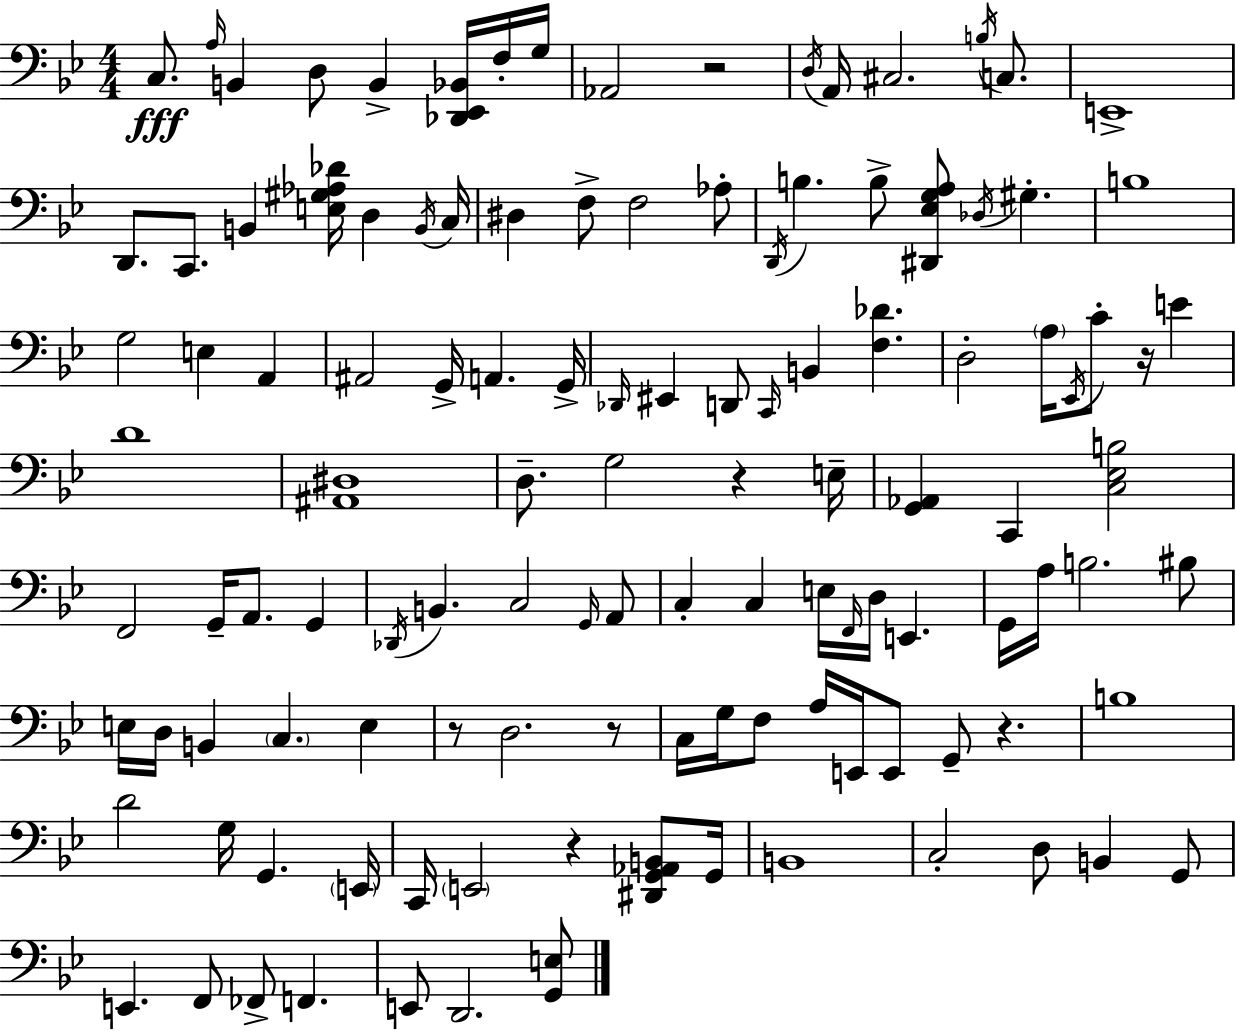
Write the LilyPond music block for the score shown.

{
  \clef bass
  \numericTimeSignature
  \time 4/4
  \key bes \major
  c8.\fff \grace { a16 } b,4 d8 b,4-> <des, ees, bes,>16 f16-. g16 | aes,2 r2 | \acciaccatura { d16 } a,16 cis2. \acciaccatura { b16 } c8. | e,1-> | \break d,8. c,8. b,4 <e gis aes des'>16 d4 \acciaccatura { b,16 } c16 | dis4 f8-> f2 aes8-. | \acciaccatura { d,16 } b4. b8-> <dis, ees g a>8 \acciaccatura { des16 } gis4.-. | b1 | \break g2 e4 a,4 | ais,2 g,16-> a,4. g,16-> | \grace { des,16 } eis,4 d,8 \grace { c,16 } b,4 <f des'>4. | d2-. \parenthesize a16 \acciaccatura { ees,16 } c'8-. r16 e'4 | \break d'1 | <ais, dis>1 | d8.-- g2 r4 e16-- | <g, aes,>4 c,4 <c ees b>2 | \break f,2 g,16-- a,8. g,4 | \acciaccatura { des,16 } b,4. c2 \grace { g,16 } a,8 | c4-. c4 e16 \grace { f,16 } d16 e,4. | g,16 a16 b2. bis8 | \break e16 d16 b,4 \parenthesize c4. e4 | r8 d2. r8 | c16 g16 f8 a16 e,16 e,8 g,8-- r4. | b1 | \break d'2 g16 g,4. \parenthesize e,16 | c,16 \parenthesize e,2 r4 <dis, g, aes, b,>8 g,16 | b,1 | c2-. d8 b,4 g,8 | \break e,4. f,8 fes,8-> f,4. | e,8 d,2. <g, e>8 | \bar "|."
}